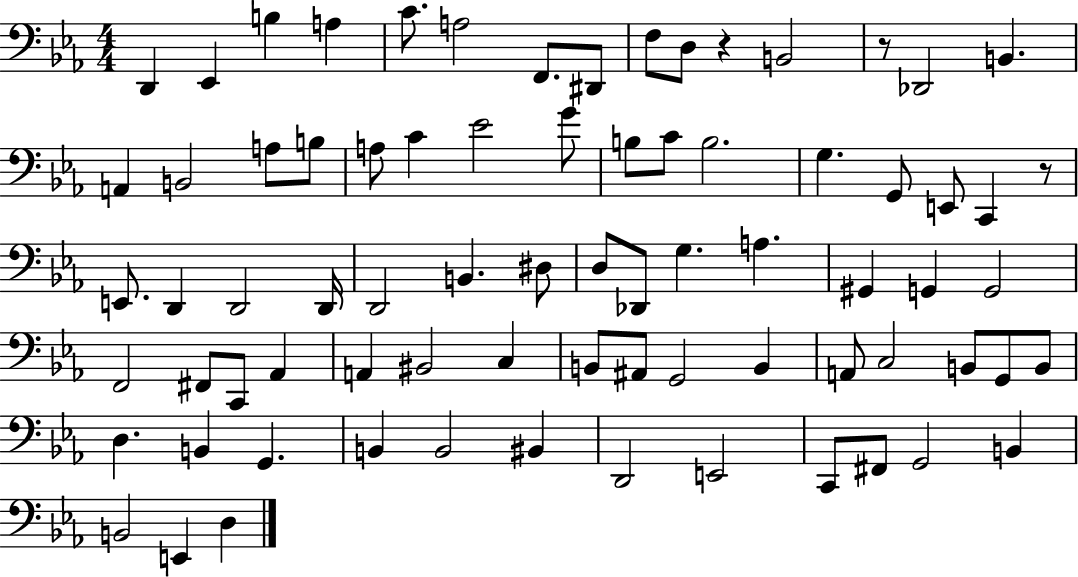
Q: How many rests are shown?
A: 3